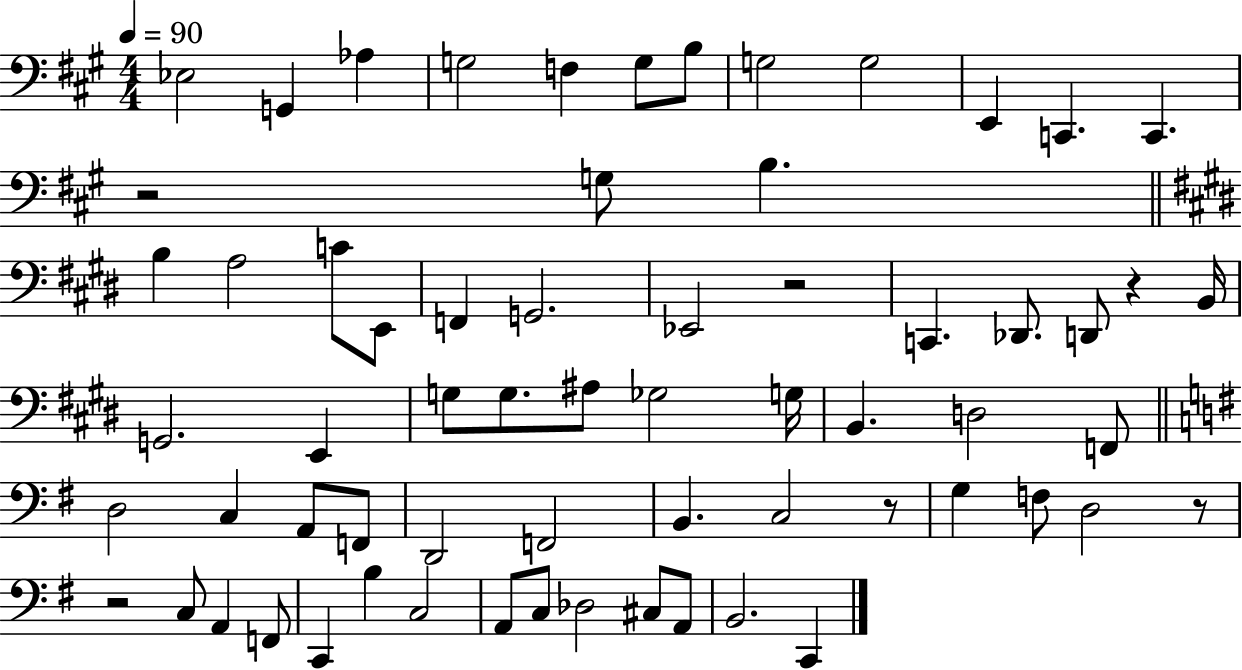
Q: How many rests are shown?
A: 6